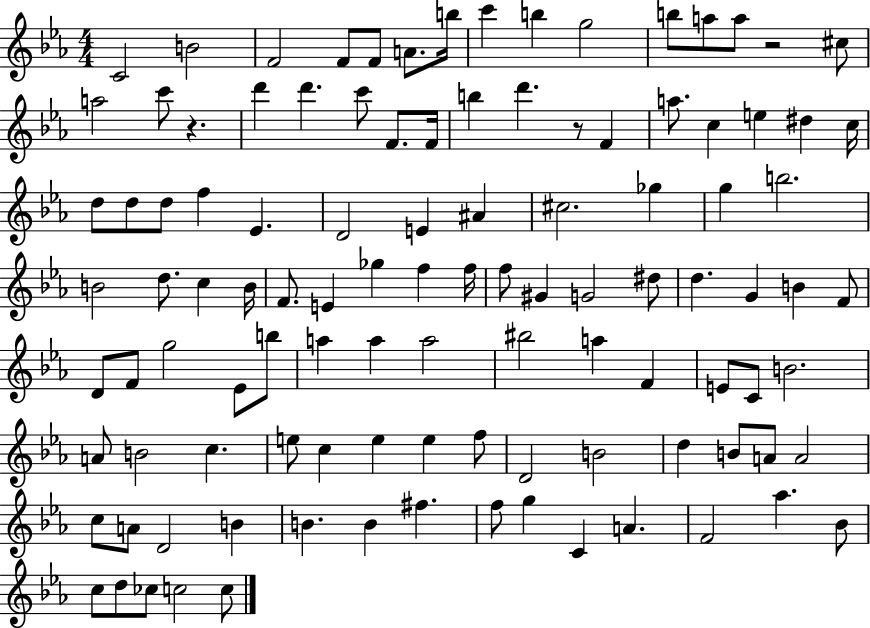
C4/h B4/h F4/h F4/e F4/e A4/e. B5/s C6/q B5/q G5/h B5/e A5/e A5/e R/h C#5/e A5/h C6/e R/q. D6/q D6/q. C6/e F4/e. F4/s B5/q D6/q. R/e F4/q A5/e. C5/q E5/q D#5/q C5/s D5/e D5/e D5/e F5/q Eb4/q. D4/h E4/q A#4/q C#5/h. Gb5/q G5/q B5/h. B4/h D5/e. C5/q B4/s F4/e. E4/q Gb5/q F5/q F5/s F5/e G#4/q G4/h D#5/e D5/q. G4/q B4/q F4/e D4/e F4/e G5/h Eb4/e B5/e A5/q A5/q A5/h B#5/h A5/q F4/q E4/e C4/e B4/h. A4/e B4/h C5/q. E5/e C5/q E5/q E5/q F5/e D4/h B4/h D5/q B4/e A4/e A4/h C5/e A4/e D4/h B4/q B4/q. B4/q F#5/q. F5/e G5/q C4/q A4/q. F4/h Ab5/q. Bb4/e C5/e D5/e Cb5/e C5/h C5/e